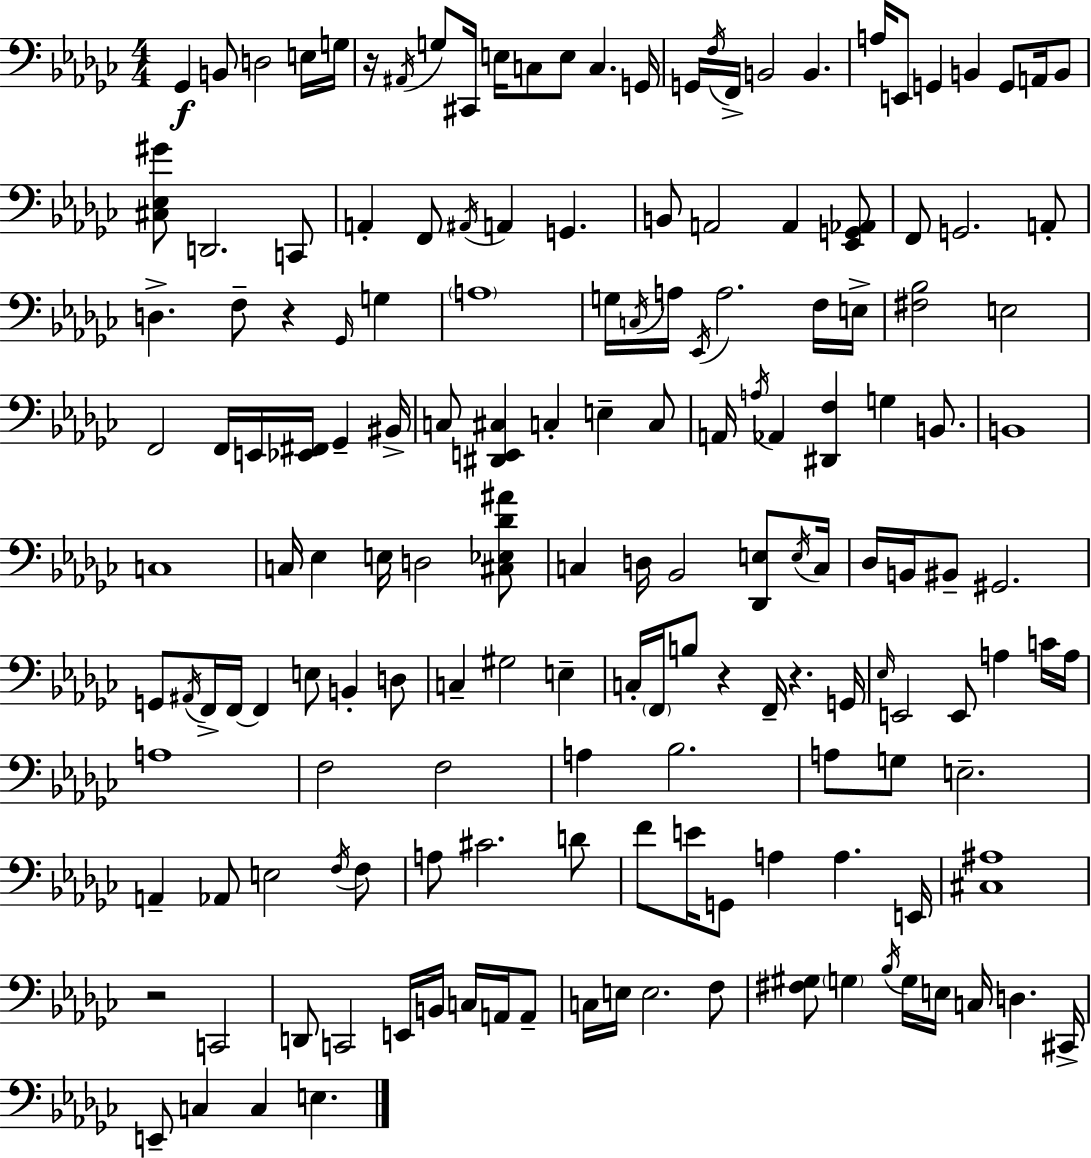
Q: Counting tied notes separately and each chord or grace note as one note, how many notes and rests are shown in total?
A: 162